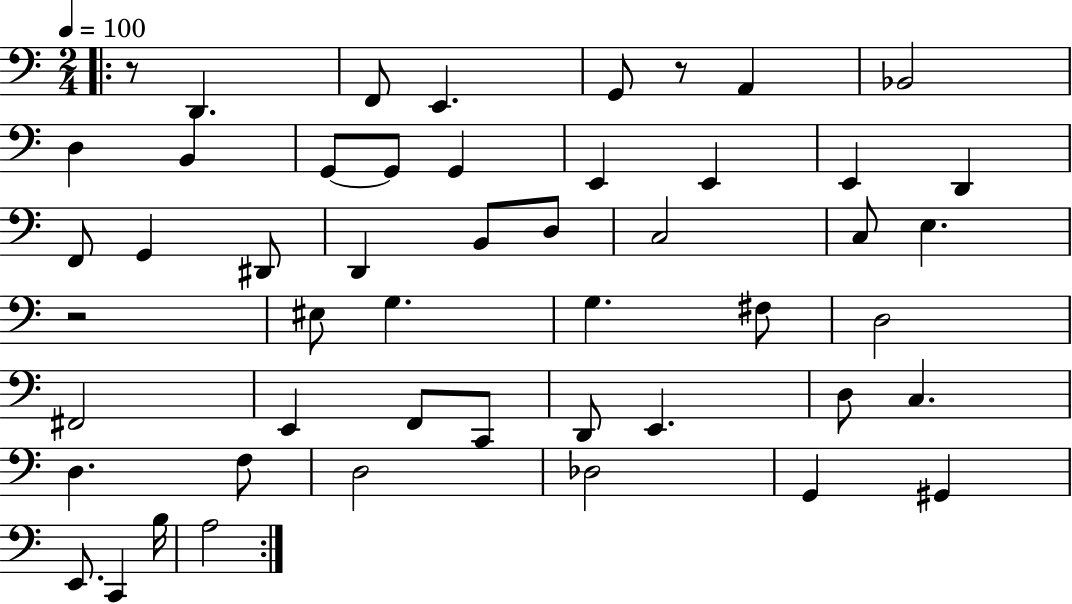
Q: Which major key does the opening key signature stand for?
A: C major